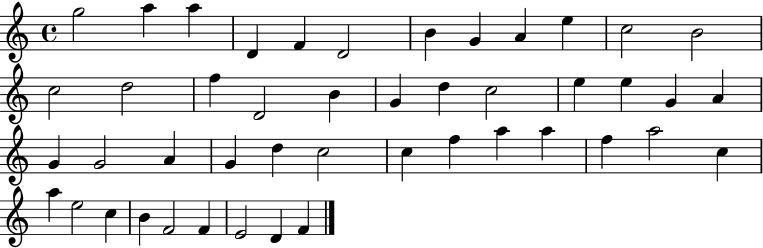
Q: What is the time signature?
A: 4/4